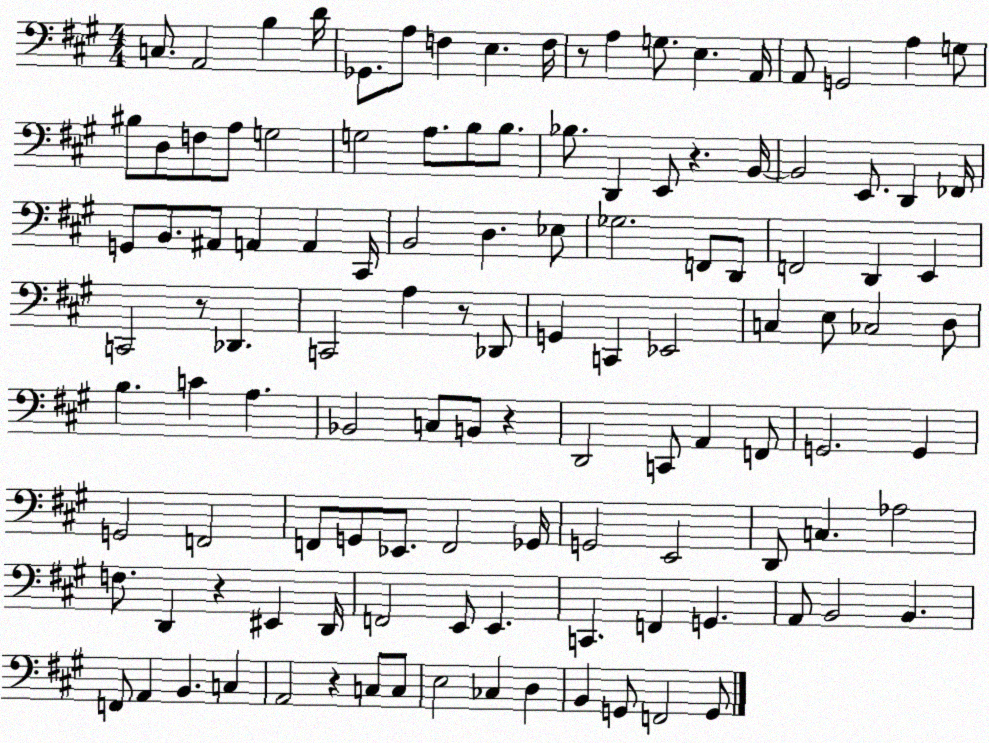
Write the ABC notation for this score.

X:1
T:
M:4/4
L:1/8
K:A clef=bass
=C,3/2 A,,4 B,2 D/2 | _G,,3/2 A, =F,2 E,3 =F,/2 | z A,2 =G,3/2 E,3 A,,/2 | A,, =G,,4 A,2 =G, |
^B, D, =F, A, =G,4 | =G,4 A,3/2 B, B,3/2 | _B,3/2 D,,2 E,, z3 =B,,/2- | B,,4 E,,3/2 D,,2 _F,,/2 |
=G,, B,,3/2 ^A,, =A,,2 =A,,2 C,,/2 | B,,4 D,3 _E, | _G,6 =F,, D,, | =F,,4 D,,2 E,,2 |
=C,,4 z _D,,3 | =C,,4 A,2 z _D,, | =G,,2 =C,,2 _E,,4 | =C,2 E, _C,4 D, |
B,3 =C2 A,3 | _B,,4 =C, =B,, z2 | D,,4 =C,, A,,2 =F,, | =G,,6 =G,,2 |
=G,,4 =F,,4 | =F,, =G,, _E,,3/2 =F,,4 _G,,/2 | =G,,4 E,,4 | D,, =C,3 _A,4 |
=F,3/2 D,,2 z2 ^E,,2 D,,/2 | =F,,4 E,, E,,3 | =C,,3 =F,,2 =G,,3 | A,, B,,4 B,,3 |
=F,, A,,2 B,,3 =C,2 | A,,4 z2 =C, =C, | E,4 _C,2 D,2 | B,,2 =G,, =F,,4 =G,, |]